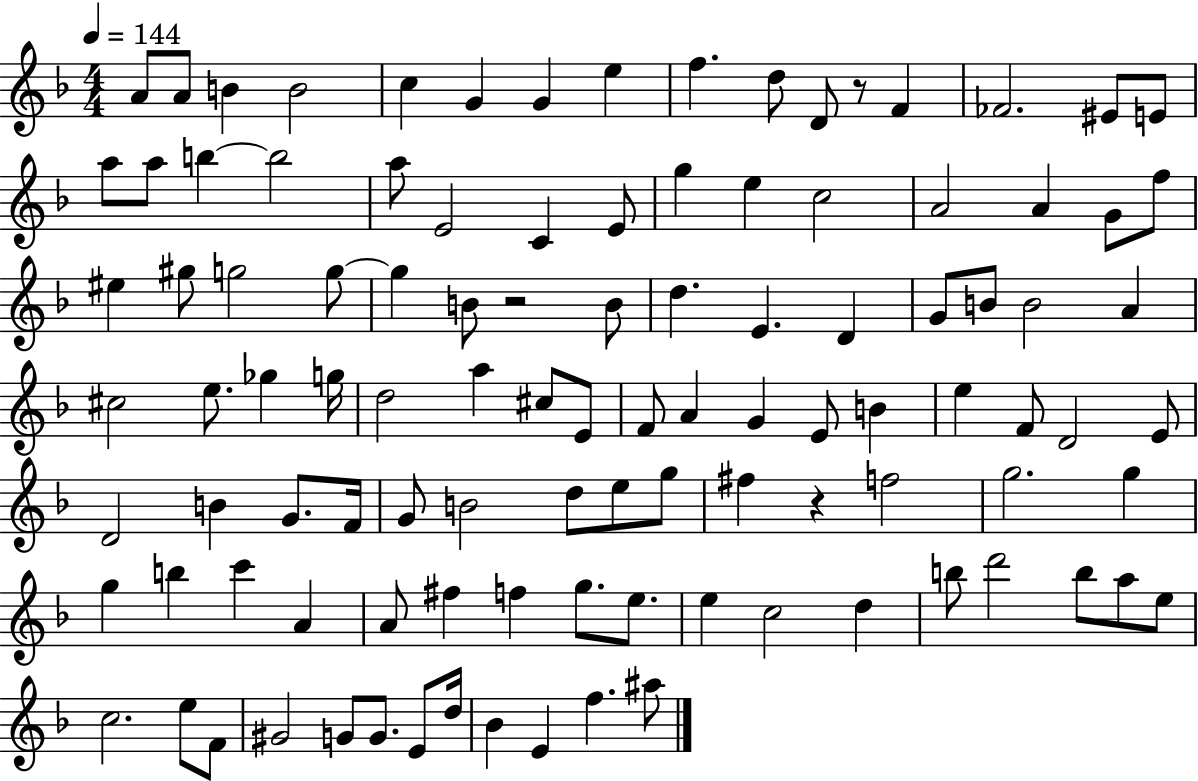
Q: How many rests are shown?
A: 3